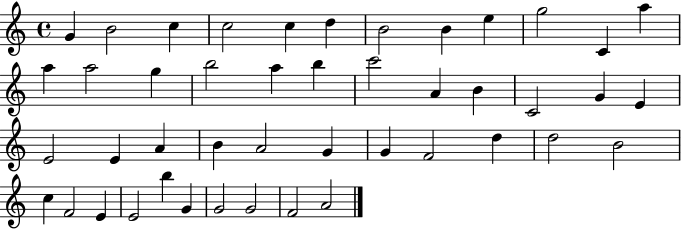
X:1
T:
M:C
L:1/8
K:C
G2 B4 c2 | c4 c2 d2 | B4 B2 e2 | g4 C2 a2 |
a2 a4 g2 | b4 a2 b2 | c'4 A2 B2 | C4 G2 E2 |
E4 E2 A2 | B2 A4 G2 | G2 F4 d2 | d4 B4 |
c2 F4 E2 | E4 b2 G2 | G4 G4 | F4 A4 |]